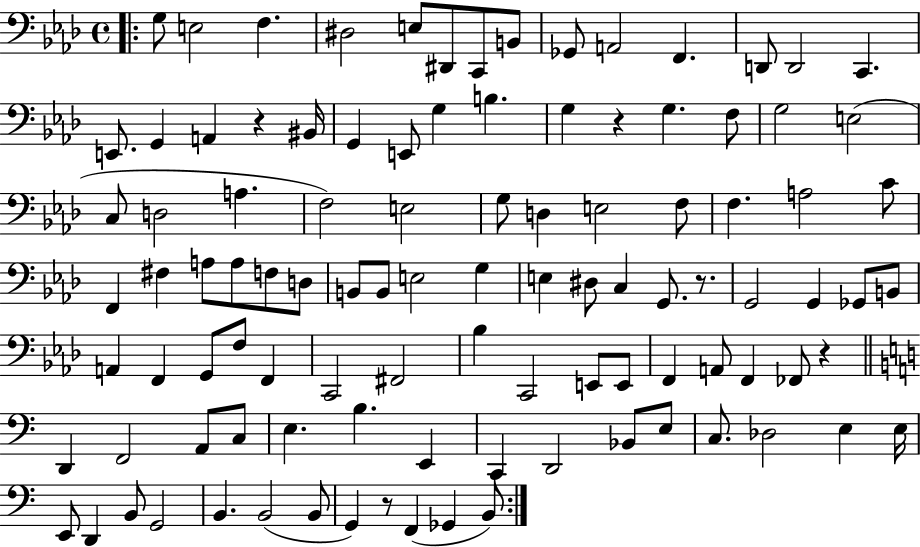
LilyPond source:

{
  \clef bass
  \time 4/4
  \defaultTimeSignature
  \key aes \major
  \repeat volta 2 { \bar ".|:" g8 e2 f4. | dis2 e8 dis,8 c,8 b,8 | ges,8 a,2 f,4. | d,8 d,2 c,4. | \break e,8. g,4 a,4 r4 bis,16 | g,4 e,8 g4 b4. | g4 r4 g4. f8 | g2 e2( | \break c8 d2 a4. | f2) e2 | g8 d4 e2 f8 | f4. a2 c'8 | \break f,4 fis4 a8 a8 f8 d8 | b,8 b,8 e2 g4 | e4 dis8 c4 g,8. r8. | g,2 g,4 ges,8 b,8 | \break a,4 f,4 g,8 f8 f,4 | c,2 fis,2 | bes4 c,2 e,8 e,8 | f,4 a,8 f,4 fes,8 r4 | \break \bar "||" \break \key a \minor d,4 f,2 a,8 c8 | e4. b4. e,4 | c,4 d,2 bes,8 e8 | c8. des2 e4 e16 | \break e,8 d,4 b,8 g,2 | b,4. b,2( b,8 | g,4) r8 f,4( ges,4 b,8) | }
}